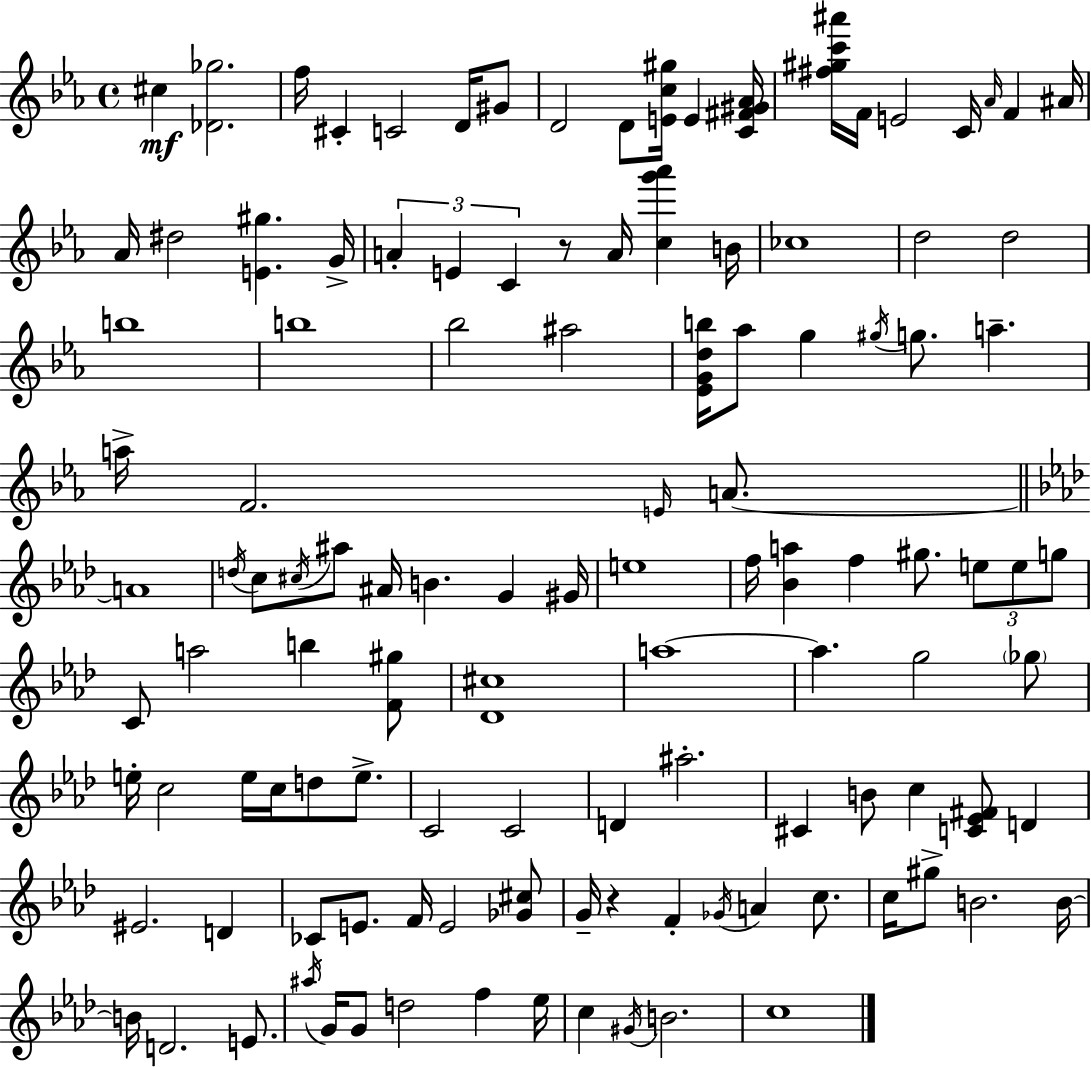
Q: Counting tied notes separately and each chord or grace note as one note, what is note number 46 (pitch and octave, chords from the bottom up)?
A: A4